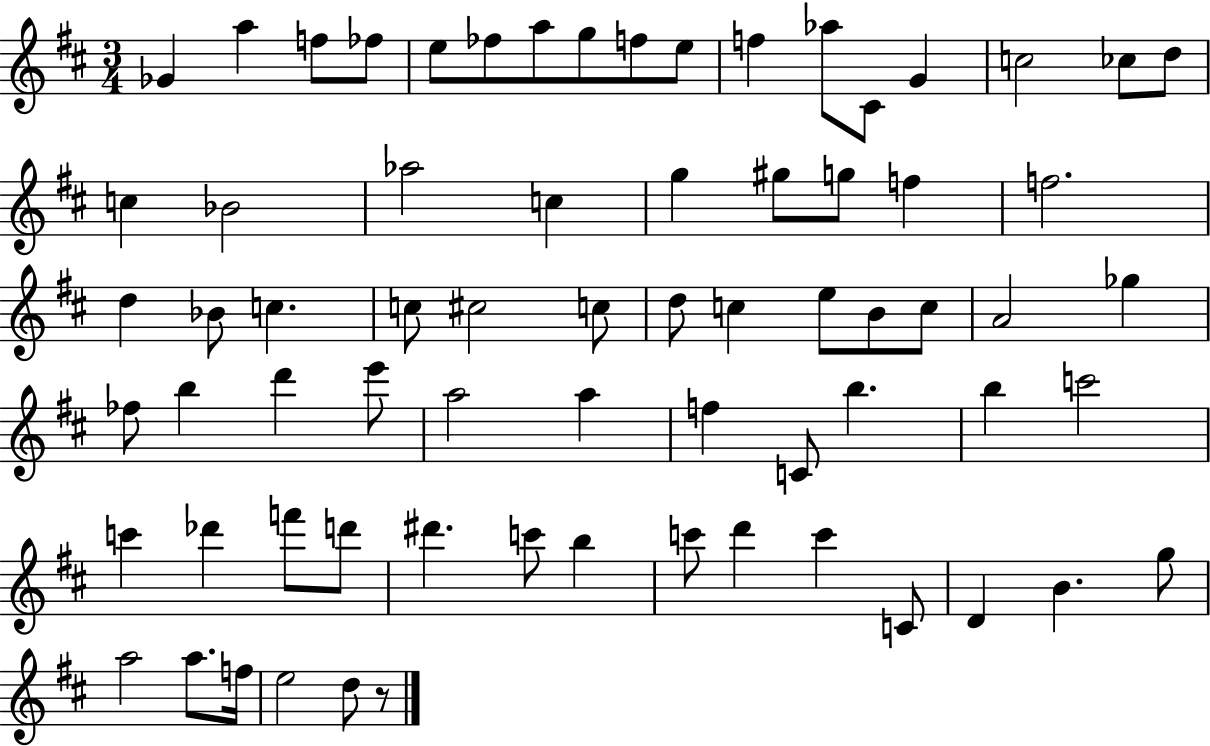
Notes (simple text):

Gb4/q A5/q F5/e Fb5/e E5/e Fb5/e A5/e G5/e F5/e E5/e F5/q Ab5/e C#4/e G4/q C5/h Cb5/e D5/e C5/q Bb4/h Ab5/h C5/q G5/q G#5/e G5/e F5/q F5/h. D5/q Bb4/e C5/q. C5/e C#5/h C5/e D5/e C5/q E5/e B4/e C5/e A4/h Gb5/q Fb5/e B5/q D6/q E6/e A5/h A5/q F5/q C4/e B5/q. B5/q C6/h C6/q Db6/q F6/e D6/e D#6/q. C6/e B5/q C6/e D6/q C6/q C4/e D4/q B4/q. G5/e A5/h A5/e. F5/s E5/h D5/e R/e